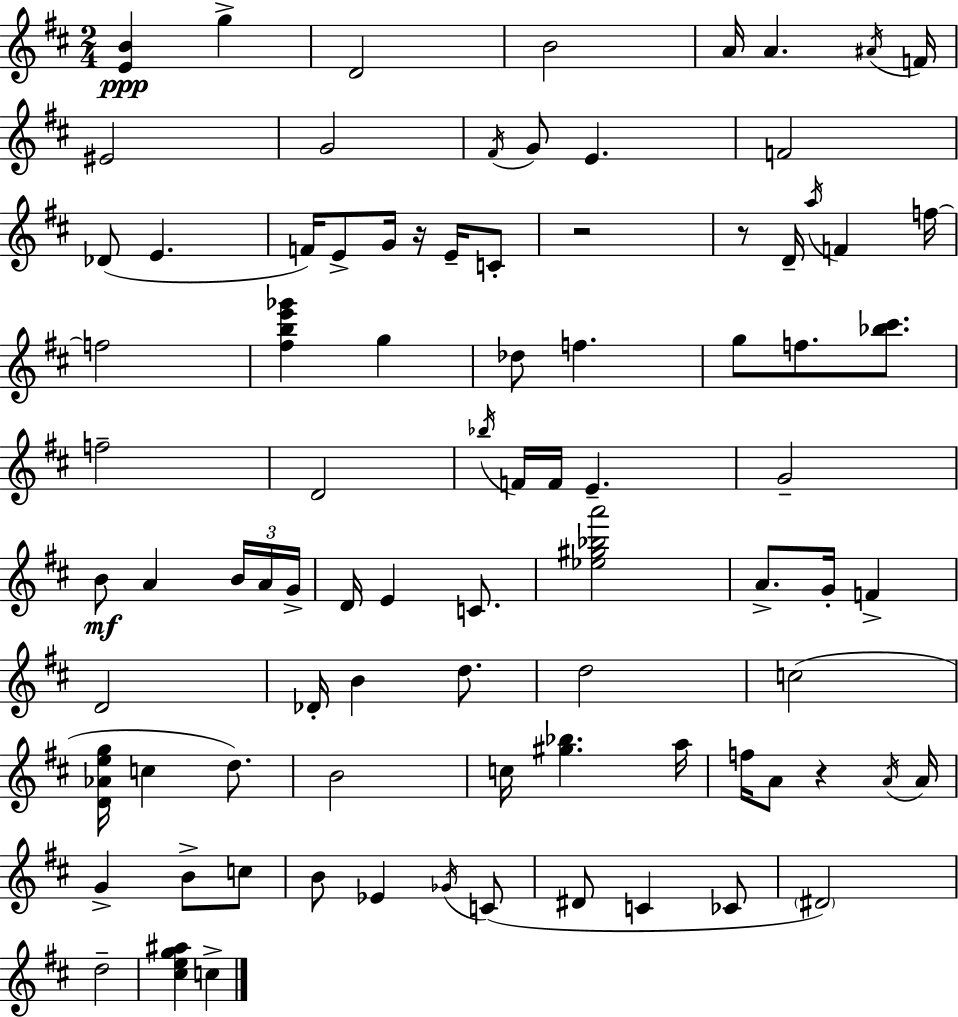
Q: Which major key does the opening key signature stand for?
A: D major